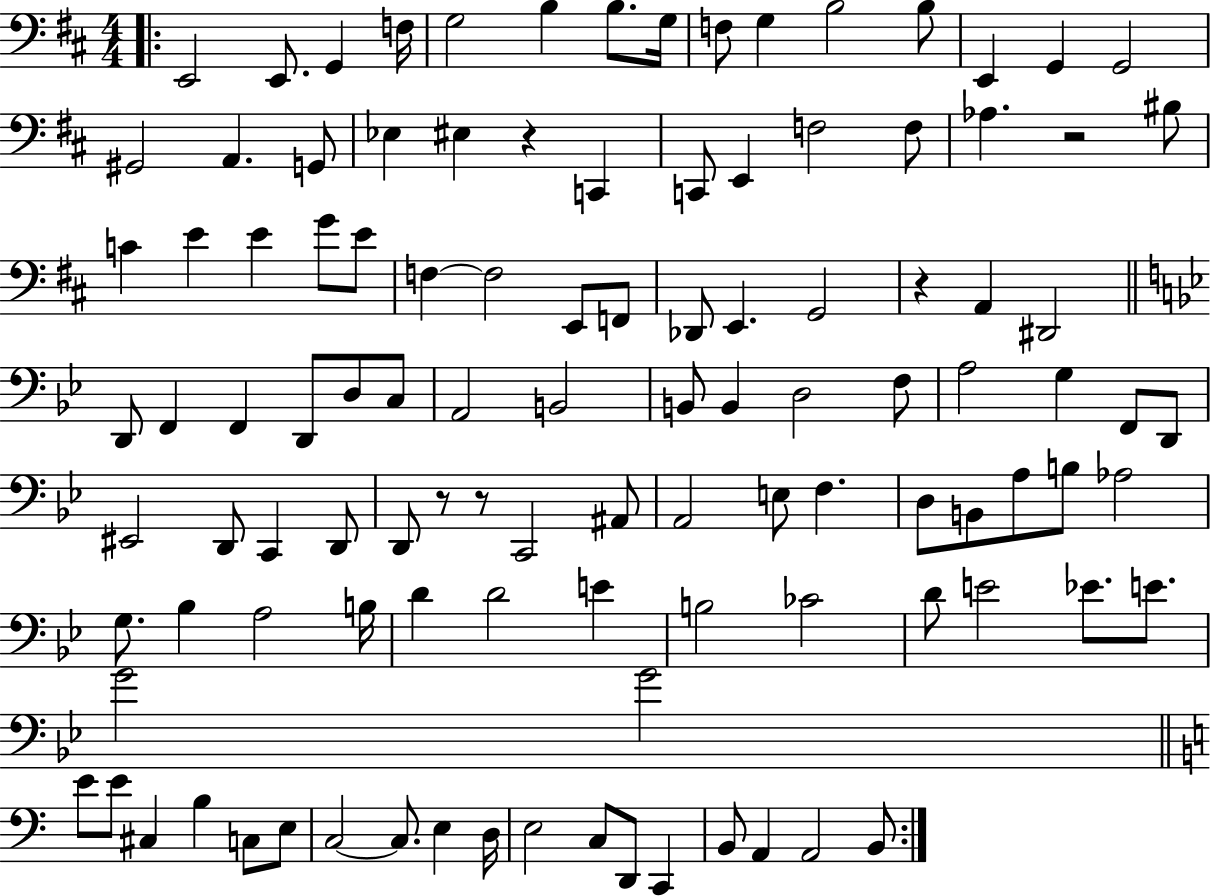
{
  \clef bass
  \numericTimeSignature
  \time 4/4
  \key d \major
  \repeat volta 2 { \bar ".|:" e,2 e,8. g,4 f16 | g2 b4 b8. g16 | f8 g4 b2 b8 | e,4 g,4 g,2 | \break gis,2 a,4. g,8 | ees4 eis4 r4 c,4 | c,8 e,4 f2 f8 | aes4. r2 bis8 | \break c'4 e'4 e'4 g'8 e'8 | f4~ f2 e,8 f,8 | des,8 e,4. g,2 | r4 a,4 dis,2 | \break \bar "||" \break \key bes \major d,8 f,4 f,4 d,8 d8 c8 | a,2 b,2 | b,8 b,4 d2 f8 | a2 g4 f,8 d,8 | \break eis,2 d,8 c,4 d,8 | d,8 r8 r8 c,2 ais,8 | a,2 e8 f4. | d8 b,8 a8 b8 aes2 | \break g8. bes4 a2 b16 | d'4 d'2 e'4 | b2 ces'2 | d'8 e'2 ees'8. e'8. | \break g'2 g'2 | \bar "||" \break \key c \major e'8 e'8 cis4 b4 c8 e8 | c2~ c8. e4 d16 | e2 c8 d,8 c,4 | b,8 a,4 a,2 b,8 | \break }
}